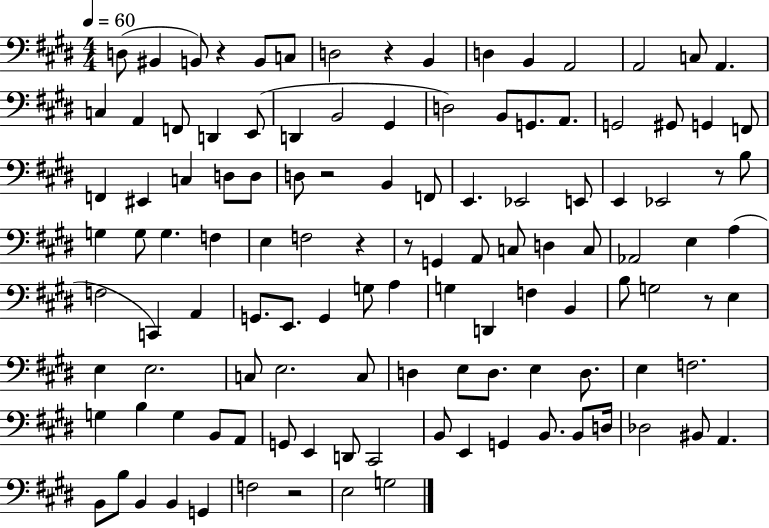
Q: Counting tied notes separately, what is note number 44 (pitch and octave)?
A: G3